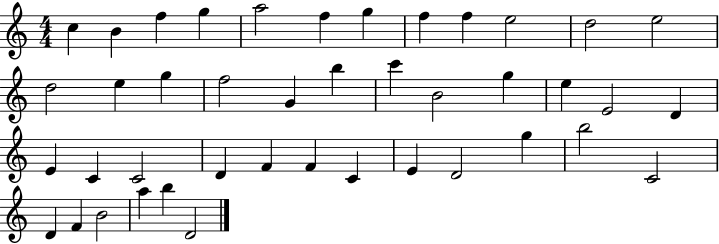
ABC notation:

X:1
T:
M:4/4
L:1/8
K:C
c2 B2 f2 g2 | a4 f2 g2 | f2 f2 e4 | d4 e4 |
d4 e2 g2 | f4 G2 b2 | c'2 B4 g2 | e2 E4 D2 |
E2 C2 C4 | D2 F2 F2 C2 | E2 D4 g2 | b4 C4 |
D2 F2 B4 | a2 b2 D4 |]